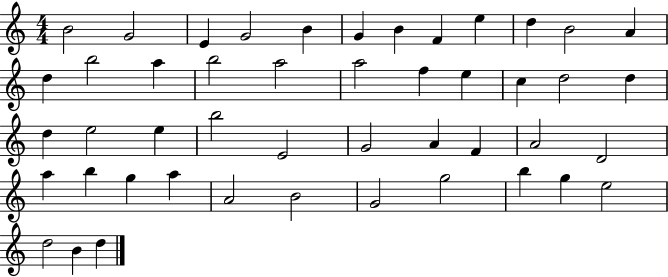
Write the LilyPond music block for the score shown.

{
  \clef treble
  \numericTimeSignature
  \time 4/4
  \key c \major
  b'2 g'2 | e'4 g'2 b'4 | g'4 b'4 f'4 e''4 | d''4 b'2 a'4 | \break d''4 b''2 a''4 | b''2 a''2 | a''2 f''4 e''4 | c''4 d''2 d''4 | \break d''4 e''2 e''4 | b''2 e'2 | g'2 a'4 f'4 | a'2 d'2 | \break a''4 b''4 g''4 a''4 | a'2 b'2 | g'2 g''2 | b''4 g''4 e''2 | \break d''2 b'4 d''4 | \bar "|."
}